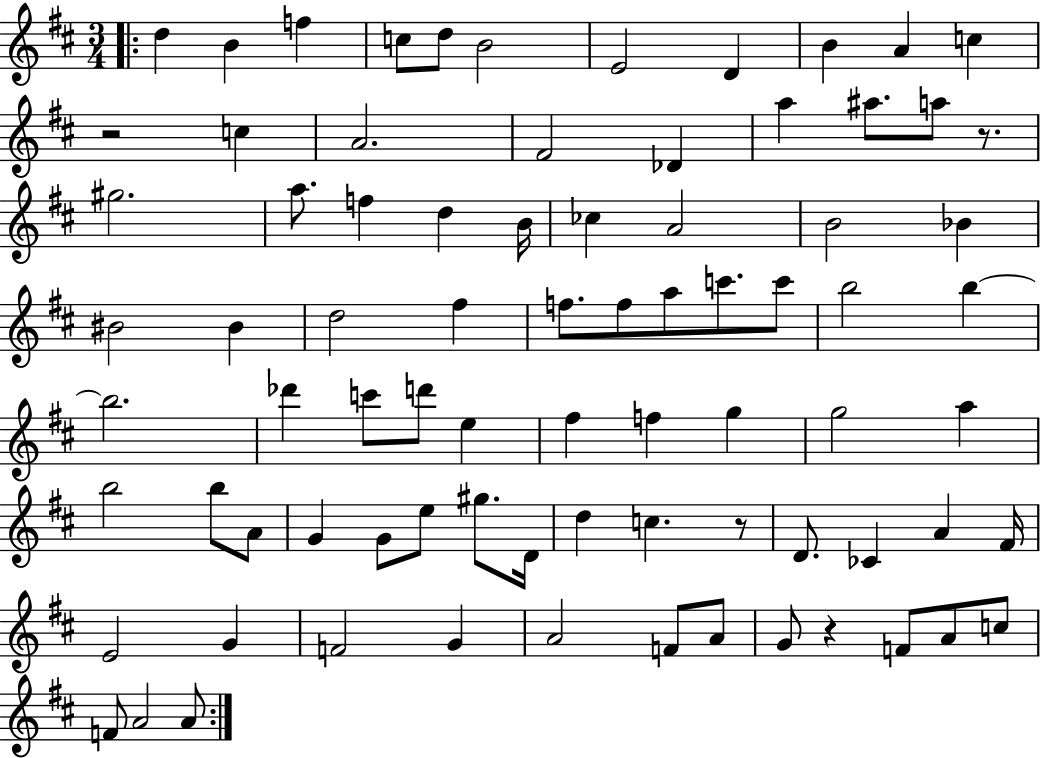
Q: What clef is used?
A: treble